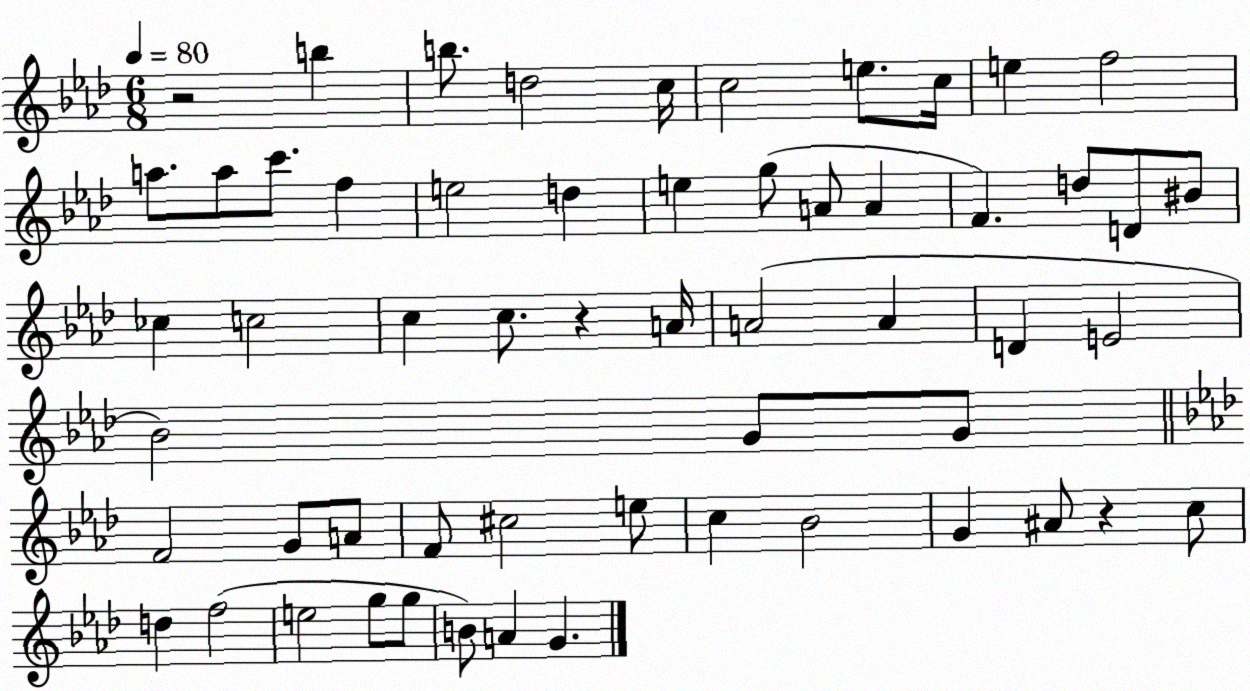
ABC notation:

X:1
T:
M:6/8
L:1/8
Q:1/4=80
K:Ab
z4 =b2 | =b3/2 =d4 c/2 | c4 =e3/2 c/2 | =e2 f4 |
=a3/2 =a c'3/2 f2 | =e4 =d2 | =e2 (g =A =A2 | F3) =d =D ^B |
_c2 =c4 | c2 c3/2 z2 =A/2 | (=A4 =A2 | =D2 =E4 |
B4) G G ||
K:Ab
F4 G =A | F ^c4 =e | c2 B4 | G2 ^A z2 c |
=d2 (f4 | =e4 g g | =B) =A2 G3 |]